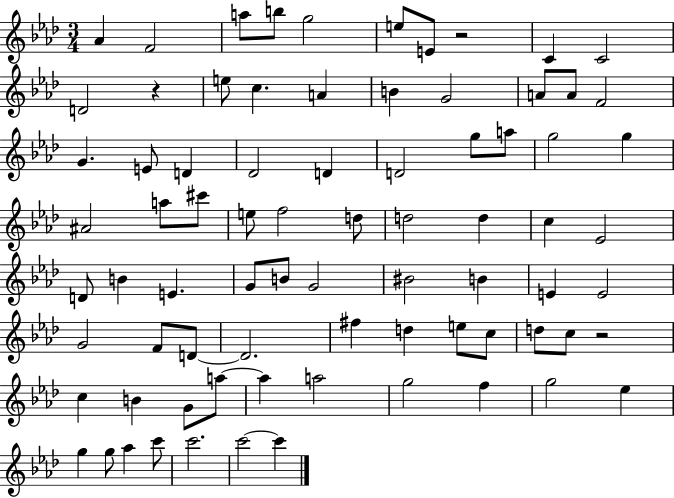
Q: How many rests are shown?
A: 3